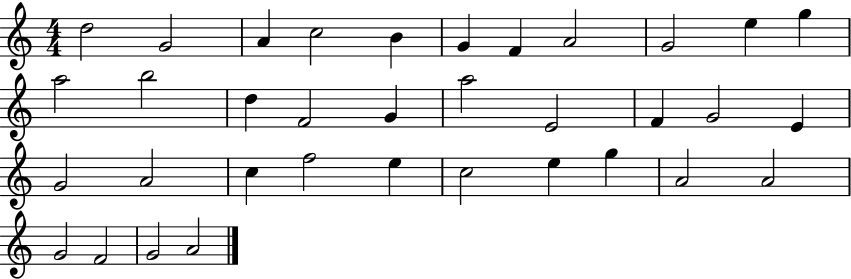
X:1
T:
M:4/4
L:1/8
K:C
d4 G4 | A2 c4 B2 | G2 F2 A4 | G4 e2 g2 |
a4 b4 | d2 F4 G2 | a4 E4 | F2 G4 E2 |
G4 A4 | c2 f4 e2 | c4 e2 g2 | A4 A4 |
G4 F4 | G4 A4 |]